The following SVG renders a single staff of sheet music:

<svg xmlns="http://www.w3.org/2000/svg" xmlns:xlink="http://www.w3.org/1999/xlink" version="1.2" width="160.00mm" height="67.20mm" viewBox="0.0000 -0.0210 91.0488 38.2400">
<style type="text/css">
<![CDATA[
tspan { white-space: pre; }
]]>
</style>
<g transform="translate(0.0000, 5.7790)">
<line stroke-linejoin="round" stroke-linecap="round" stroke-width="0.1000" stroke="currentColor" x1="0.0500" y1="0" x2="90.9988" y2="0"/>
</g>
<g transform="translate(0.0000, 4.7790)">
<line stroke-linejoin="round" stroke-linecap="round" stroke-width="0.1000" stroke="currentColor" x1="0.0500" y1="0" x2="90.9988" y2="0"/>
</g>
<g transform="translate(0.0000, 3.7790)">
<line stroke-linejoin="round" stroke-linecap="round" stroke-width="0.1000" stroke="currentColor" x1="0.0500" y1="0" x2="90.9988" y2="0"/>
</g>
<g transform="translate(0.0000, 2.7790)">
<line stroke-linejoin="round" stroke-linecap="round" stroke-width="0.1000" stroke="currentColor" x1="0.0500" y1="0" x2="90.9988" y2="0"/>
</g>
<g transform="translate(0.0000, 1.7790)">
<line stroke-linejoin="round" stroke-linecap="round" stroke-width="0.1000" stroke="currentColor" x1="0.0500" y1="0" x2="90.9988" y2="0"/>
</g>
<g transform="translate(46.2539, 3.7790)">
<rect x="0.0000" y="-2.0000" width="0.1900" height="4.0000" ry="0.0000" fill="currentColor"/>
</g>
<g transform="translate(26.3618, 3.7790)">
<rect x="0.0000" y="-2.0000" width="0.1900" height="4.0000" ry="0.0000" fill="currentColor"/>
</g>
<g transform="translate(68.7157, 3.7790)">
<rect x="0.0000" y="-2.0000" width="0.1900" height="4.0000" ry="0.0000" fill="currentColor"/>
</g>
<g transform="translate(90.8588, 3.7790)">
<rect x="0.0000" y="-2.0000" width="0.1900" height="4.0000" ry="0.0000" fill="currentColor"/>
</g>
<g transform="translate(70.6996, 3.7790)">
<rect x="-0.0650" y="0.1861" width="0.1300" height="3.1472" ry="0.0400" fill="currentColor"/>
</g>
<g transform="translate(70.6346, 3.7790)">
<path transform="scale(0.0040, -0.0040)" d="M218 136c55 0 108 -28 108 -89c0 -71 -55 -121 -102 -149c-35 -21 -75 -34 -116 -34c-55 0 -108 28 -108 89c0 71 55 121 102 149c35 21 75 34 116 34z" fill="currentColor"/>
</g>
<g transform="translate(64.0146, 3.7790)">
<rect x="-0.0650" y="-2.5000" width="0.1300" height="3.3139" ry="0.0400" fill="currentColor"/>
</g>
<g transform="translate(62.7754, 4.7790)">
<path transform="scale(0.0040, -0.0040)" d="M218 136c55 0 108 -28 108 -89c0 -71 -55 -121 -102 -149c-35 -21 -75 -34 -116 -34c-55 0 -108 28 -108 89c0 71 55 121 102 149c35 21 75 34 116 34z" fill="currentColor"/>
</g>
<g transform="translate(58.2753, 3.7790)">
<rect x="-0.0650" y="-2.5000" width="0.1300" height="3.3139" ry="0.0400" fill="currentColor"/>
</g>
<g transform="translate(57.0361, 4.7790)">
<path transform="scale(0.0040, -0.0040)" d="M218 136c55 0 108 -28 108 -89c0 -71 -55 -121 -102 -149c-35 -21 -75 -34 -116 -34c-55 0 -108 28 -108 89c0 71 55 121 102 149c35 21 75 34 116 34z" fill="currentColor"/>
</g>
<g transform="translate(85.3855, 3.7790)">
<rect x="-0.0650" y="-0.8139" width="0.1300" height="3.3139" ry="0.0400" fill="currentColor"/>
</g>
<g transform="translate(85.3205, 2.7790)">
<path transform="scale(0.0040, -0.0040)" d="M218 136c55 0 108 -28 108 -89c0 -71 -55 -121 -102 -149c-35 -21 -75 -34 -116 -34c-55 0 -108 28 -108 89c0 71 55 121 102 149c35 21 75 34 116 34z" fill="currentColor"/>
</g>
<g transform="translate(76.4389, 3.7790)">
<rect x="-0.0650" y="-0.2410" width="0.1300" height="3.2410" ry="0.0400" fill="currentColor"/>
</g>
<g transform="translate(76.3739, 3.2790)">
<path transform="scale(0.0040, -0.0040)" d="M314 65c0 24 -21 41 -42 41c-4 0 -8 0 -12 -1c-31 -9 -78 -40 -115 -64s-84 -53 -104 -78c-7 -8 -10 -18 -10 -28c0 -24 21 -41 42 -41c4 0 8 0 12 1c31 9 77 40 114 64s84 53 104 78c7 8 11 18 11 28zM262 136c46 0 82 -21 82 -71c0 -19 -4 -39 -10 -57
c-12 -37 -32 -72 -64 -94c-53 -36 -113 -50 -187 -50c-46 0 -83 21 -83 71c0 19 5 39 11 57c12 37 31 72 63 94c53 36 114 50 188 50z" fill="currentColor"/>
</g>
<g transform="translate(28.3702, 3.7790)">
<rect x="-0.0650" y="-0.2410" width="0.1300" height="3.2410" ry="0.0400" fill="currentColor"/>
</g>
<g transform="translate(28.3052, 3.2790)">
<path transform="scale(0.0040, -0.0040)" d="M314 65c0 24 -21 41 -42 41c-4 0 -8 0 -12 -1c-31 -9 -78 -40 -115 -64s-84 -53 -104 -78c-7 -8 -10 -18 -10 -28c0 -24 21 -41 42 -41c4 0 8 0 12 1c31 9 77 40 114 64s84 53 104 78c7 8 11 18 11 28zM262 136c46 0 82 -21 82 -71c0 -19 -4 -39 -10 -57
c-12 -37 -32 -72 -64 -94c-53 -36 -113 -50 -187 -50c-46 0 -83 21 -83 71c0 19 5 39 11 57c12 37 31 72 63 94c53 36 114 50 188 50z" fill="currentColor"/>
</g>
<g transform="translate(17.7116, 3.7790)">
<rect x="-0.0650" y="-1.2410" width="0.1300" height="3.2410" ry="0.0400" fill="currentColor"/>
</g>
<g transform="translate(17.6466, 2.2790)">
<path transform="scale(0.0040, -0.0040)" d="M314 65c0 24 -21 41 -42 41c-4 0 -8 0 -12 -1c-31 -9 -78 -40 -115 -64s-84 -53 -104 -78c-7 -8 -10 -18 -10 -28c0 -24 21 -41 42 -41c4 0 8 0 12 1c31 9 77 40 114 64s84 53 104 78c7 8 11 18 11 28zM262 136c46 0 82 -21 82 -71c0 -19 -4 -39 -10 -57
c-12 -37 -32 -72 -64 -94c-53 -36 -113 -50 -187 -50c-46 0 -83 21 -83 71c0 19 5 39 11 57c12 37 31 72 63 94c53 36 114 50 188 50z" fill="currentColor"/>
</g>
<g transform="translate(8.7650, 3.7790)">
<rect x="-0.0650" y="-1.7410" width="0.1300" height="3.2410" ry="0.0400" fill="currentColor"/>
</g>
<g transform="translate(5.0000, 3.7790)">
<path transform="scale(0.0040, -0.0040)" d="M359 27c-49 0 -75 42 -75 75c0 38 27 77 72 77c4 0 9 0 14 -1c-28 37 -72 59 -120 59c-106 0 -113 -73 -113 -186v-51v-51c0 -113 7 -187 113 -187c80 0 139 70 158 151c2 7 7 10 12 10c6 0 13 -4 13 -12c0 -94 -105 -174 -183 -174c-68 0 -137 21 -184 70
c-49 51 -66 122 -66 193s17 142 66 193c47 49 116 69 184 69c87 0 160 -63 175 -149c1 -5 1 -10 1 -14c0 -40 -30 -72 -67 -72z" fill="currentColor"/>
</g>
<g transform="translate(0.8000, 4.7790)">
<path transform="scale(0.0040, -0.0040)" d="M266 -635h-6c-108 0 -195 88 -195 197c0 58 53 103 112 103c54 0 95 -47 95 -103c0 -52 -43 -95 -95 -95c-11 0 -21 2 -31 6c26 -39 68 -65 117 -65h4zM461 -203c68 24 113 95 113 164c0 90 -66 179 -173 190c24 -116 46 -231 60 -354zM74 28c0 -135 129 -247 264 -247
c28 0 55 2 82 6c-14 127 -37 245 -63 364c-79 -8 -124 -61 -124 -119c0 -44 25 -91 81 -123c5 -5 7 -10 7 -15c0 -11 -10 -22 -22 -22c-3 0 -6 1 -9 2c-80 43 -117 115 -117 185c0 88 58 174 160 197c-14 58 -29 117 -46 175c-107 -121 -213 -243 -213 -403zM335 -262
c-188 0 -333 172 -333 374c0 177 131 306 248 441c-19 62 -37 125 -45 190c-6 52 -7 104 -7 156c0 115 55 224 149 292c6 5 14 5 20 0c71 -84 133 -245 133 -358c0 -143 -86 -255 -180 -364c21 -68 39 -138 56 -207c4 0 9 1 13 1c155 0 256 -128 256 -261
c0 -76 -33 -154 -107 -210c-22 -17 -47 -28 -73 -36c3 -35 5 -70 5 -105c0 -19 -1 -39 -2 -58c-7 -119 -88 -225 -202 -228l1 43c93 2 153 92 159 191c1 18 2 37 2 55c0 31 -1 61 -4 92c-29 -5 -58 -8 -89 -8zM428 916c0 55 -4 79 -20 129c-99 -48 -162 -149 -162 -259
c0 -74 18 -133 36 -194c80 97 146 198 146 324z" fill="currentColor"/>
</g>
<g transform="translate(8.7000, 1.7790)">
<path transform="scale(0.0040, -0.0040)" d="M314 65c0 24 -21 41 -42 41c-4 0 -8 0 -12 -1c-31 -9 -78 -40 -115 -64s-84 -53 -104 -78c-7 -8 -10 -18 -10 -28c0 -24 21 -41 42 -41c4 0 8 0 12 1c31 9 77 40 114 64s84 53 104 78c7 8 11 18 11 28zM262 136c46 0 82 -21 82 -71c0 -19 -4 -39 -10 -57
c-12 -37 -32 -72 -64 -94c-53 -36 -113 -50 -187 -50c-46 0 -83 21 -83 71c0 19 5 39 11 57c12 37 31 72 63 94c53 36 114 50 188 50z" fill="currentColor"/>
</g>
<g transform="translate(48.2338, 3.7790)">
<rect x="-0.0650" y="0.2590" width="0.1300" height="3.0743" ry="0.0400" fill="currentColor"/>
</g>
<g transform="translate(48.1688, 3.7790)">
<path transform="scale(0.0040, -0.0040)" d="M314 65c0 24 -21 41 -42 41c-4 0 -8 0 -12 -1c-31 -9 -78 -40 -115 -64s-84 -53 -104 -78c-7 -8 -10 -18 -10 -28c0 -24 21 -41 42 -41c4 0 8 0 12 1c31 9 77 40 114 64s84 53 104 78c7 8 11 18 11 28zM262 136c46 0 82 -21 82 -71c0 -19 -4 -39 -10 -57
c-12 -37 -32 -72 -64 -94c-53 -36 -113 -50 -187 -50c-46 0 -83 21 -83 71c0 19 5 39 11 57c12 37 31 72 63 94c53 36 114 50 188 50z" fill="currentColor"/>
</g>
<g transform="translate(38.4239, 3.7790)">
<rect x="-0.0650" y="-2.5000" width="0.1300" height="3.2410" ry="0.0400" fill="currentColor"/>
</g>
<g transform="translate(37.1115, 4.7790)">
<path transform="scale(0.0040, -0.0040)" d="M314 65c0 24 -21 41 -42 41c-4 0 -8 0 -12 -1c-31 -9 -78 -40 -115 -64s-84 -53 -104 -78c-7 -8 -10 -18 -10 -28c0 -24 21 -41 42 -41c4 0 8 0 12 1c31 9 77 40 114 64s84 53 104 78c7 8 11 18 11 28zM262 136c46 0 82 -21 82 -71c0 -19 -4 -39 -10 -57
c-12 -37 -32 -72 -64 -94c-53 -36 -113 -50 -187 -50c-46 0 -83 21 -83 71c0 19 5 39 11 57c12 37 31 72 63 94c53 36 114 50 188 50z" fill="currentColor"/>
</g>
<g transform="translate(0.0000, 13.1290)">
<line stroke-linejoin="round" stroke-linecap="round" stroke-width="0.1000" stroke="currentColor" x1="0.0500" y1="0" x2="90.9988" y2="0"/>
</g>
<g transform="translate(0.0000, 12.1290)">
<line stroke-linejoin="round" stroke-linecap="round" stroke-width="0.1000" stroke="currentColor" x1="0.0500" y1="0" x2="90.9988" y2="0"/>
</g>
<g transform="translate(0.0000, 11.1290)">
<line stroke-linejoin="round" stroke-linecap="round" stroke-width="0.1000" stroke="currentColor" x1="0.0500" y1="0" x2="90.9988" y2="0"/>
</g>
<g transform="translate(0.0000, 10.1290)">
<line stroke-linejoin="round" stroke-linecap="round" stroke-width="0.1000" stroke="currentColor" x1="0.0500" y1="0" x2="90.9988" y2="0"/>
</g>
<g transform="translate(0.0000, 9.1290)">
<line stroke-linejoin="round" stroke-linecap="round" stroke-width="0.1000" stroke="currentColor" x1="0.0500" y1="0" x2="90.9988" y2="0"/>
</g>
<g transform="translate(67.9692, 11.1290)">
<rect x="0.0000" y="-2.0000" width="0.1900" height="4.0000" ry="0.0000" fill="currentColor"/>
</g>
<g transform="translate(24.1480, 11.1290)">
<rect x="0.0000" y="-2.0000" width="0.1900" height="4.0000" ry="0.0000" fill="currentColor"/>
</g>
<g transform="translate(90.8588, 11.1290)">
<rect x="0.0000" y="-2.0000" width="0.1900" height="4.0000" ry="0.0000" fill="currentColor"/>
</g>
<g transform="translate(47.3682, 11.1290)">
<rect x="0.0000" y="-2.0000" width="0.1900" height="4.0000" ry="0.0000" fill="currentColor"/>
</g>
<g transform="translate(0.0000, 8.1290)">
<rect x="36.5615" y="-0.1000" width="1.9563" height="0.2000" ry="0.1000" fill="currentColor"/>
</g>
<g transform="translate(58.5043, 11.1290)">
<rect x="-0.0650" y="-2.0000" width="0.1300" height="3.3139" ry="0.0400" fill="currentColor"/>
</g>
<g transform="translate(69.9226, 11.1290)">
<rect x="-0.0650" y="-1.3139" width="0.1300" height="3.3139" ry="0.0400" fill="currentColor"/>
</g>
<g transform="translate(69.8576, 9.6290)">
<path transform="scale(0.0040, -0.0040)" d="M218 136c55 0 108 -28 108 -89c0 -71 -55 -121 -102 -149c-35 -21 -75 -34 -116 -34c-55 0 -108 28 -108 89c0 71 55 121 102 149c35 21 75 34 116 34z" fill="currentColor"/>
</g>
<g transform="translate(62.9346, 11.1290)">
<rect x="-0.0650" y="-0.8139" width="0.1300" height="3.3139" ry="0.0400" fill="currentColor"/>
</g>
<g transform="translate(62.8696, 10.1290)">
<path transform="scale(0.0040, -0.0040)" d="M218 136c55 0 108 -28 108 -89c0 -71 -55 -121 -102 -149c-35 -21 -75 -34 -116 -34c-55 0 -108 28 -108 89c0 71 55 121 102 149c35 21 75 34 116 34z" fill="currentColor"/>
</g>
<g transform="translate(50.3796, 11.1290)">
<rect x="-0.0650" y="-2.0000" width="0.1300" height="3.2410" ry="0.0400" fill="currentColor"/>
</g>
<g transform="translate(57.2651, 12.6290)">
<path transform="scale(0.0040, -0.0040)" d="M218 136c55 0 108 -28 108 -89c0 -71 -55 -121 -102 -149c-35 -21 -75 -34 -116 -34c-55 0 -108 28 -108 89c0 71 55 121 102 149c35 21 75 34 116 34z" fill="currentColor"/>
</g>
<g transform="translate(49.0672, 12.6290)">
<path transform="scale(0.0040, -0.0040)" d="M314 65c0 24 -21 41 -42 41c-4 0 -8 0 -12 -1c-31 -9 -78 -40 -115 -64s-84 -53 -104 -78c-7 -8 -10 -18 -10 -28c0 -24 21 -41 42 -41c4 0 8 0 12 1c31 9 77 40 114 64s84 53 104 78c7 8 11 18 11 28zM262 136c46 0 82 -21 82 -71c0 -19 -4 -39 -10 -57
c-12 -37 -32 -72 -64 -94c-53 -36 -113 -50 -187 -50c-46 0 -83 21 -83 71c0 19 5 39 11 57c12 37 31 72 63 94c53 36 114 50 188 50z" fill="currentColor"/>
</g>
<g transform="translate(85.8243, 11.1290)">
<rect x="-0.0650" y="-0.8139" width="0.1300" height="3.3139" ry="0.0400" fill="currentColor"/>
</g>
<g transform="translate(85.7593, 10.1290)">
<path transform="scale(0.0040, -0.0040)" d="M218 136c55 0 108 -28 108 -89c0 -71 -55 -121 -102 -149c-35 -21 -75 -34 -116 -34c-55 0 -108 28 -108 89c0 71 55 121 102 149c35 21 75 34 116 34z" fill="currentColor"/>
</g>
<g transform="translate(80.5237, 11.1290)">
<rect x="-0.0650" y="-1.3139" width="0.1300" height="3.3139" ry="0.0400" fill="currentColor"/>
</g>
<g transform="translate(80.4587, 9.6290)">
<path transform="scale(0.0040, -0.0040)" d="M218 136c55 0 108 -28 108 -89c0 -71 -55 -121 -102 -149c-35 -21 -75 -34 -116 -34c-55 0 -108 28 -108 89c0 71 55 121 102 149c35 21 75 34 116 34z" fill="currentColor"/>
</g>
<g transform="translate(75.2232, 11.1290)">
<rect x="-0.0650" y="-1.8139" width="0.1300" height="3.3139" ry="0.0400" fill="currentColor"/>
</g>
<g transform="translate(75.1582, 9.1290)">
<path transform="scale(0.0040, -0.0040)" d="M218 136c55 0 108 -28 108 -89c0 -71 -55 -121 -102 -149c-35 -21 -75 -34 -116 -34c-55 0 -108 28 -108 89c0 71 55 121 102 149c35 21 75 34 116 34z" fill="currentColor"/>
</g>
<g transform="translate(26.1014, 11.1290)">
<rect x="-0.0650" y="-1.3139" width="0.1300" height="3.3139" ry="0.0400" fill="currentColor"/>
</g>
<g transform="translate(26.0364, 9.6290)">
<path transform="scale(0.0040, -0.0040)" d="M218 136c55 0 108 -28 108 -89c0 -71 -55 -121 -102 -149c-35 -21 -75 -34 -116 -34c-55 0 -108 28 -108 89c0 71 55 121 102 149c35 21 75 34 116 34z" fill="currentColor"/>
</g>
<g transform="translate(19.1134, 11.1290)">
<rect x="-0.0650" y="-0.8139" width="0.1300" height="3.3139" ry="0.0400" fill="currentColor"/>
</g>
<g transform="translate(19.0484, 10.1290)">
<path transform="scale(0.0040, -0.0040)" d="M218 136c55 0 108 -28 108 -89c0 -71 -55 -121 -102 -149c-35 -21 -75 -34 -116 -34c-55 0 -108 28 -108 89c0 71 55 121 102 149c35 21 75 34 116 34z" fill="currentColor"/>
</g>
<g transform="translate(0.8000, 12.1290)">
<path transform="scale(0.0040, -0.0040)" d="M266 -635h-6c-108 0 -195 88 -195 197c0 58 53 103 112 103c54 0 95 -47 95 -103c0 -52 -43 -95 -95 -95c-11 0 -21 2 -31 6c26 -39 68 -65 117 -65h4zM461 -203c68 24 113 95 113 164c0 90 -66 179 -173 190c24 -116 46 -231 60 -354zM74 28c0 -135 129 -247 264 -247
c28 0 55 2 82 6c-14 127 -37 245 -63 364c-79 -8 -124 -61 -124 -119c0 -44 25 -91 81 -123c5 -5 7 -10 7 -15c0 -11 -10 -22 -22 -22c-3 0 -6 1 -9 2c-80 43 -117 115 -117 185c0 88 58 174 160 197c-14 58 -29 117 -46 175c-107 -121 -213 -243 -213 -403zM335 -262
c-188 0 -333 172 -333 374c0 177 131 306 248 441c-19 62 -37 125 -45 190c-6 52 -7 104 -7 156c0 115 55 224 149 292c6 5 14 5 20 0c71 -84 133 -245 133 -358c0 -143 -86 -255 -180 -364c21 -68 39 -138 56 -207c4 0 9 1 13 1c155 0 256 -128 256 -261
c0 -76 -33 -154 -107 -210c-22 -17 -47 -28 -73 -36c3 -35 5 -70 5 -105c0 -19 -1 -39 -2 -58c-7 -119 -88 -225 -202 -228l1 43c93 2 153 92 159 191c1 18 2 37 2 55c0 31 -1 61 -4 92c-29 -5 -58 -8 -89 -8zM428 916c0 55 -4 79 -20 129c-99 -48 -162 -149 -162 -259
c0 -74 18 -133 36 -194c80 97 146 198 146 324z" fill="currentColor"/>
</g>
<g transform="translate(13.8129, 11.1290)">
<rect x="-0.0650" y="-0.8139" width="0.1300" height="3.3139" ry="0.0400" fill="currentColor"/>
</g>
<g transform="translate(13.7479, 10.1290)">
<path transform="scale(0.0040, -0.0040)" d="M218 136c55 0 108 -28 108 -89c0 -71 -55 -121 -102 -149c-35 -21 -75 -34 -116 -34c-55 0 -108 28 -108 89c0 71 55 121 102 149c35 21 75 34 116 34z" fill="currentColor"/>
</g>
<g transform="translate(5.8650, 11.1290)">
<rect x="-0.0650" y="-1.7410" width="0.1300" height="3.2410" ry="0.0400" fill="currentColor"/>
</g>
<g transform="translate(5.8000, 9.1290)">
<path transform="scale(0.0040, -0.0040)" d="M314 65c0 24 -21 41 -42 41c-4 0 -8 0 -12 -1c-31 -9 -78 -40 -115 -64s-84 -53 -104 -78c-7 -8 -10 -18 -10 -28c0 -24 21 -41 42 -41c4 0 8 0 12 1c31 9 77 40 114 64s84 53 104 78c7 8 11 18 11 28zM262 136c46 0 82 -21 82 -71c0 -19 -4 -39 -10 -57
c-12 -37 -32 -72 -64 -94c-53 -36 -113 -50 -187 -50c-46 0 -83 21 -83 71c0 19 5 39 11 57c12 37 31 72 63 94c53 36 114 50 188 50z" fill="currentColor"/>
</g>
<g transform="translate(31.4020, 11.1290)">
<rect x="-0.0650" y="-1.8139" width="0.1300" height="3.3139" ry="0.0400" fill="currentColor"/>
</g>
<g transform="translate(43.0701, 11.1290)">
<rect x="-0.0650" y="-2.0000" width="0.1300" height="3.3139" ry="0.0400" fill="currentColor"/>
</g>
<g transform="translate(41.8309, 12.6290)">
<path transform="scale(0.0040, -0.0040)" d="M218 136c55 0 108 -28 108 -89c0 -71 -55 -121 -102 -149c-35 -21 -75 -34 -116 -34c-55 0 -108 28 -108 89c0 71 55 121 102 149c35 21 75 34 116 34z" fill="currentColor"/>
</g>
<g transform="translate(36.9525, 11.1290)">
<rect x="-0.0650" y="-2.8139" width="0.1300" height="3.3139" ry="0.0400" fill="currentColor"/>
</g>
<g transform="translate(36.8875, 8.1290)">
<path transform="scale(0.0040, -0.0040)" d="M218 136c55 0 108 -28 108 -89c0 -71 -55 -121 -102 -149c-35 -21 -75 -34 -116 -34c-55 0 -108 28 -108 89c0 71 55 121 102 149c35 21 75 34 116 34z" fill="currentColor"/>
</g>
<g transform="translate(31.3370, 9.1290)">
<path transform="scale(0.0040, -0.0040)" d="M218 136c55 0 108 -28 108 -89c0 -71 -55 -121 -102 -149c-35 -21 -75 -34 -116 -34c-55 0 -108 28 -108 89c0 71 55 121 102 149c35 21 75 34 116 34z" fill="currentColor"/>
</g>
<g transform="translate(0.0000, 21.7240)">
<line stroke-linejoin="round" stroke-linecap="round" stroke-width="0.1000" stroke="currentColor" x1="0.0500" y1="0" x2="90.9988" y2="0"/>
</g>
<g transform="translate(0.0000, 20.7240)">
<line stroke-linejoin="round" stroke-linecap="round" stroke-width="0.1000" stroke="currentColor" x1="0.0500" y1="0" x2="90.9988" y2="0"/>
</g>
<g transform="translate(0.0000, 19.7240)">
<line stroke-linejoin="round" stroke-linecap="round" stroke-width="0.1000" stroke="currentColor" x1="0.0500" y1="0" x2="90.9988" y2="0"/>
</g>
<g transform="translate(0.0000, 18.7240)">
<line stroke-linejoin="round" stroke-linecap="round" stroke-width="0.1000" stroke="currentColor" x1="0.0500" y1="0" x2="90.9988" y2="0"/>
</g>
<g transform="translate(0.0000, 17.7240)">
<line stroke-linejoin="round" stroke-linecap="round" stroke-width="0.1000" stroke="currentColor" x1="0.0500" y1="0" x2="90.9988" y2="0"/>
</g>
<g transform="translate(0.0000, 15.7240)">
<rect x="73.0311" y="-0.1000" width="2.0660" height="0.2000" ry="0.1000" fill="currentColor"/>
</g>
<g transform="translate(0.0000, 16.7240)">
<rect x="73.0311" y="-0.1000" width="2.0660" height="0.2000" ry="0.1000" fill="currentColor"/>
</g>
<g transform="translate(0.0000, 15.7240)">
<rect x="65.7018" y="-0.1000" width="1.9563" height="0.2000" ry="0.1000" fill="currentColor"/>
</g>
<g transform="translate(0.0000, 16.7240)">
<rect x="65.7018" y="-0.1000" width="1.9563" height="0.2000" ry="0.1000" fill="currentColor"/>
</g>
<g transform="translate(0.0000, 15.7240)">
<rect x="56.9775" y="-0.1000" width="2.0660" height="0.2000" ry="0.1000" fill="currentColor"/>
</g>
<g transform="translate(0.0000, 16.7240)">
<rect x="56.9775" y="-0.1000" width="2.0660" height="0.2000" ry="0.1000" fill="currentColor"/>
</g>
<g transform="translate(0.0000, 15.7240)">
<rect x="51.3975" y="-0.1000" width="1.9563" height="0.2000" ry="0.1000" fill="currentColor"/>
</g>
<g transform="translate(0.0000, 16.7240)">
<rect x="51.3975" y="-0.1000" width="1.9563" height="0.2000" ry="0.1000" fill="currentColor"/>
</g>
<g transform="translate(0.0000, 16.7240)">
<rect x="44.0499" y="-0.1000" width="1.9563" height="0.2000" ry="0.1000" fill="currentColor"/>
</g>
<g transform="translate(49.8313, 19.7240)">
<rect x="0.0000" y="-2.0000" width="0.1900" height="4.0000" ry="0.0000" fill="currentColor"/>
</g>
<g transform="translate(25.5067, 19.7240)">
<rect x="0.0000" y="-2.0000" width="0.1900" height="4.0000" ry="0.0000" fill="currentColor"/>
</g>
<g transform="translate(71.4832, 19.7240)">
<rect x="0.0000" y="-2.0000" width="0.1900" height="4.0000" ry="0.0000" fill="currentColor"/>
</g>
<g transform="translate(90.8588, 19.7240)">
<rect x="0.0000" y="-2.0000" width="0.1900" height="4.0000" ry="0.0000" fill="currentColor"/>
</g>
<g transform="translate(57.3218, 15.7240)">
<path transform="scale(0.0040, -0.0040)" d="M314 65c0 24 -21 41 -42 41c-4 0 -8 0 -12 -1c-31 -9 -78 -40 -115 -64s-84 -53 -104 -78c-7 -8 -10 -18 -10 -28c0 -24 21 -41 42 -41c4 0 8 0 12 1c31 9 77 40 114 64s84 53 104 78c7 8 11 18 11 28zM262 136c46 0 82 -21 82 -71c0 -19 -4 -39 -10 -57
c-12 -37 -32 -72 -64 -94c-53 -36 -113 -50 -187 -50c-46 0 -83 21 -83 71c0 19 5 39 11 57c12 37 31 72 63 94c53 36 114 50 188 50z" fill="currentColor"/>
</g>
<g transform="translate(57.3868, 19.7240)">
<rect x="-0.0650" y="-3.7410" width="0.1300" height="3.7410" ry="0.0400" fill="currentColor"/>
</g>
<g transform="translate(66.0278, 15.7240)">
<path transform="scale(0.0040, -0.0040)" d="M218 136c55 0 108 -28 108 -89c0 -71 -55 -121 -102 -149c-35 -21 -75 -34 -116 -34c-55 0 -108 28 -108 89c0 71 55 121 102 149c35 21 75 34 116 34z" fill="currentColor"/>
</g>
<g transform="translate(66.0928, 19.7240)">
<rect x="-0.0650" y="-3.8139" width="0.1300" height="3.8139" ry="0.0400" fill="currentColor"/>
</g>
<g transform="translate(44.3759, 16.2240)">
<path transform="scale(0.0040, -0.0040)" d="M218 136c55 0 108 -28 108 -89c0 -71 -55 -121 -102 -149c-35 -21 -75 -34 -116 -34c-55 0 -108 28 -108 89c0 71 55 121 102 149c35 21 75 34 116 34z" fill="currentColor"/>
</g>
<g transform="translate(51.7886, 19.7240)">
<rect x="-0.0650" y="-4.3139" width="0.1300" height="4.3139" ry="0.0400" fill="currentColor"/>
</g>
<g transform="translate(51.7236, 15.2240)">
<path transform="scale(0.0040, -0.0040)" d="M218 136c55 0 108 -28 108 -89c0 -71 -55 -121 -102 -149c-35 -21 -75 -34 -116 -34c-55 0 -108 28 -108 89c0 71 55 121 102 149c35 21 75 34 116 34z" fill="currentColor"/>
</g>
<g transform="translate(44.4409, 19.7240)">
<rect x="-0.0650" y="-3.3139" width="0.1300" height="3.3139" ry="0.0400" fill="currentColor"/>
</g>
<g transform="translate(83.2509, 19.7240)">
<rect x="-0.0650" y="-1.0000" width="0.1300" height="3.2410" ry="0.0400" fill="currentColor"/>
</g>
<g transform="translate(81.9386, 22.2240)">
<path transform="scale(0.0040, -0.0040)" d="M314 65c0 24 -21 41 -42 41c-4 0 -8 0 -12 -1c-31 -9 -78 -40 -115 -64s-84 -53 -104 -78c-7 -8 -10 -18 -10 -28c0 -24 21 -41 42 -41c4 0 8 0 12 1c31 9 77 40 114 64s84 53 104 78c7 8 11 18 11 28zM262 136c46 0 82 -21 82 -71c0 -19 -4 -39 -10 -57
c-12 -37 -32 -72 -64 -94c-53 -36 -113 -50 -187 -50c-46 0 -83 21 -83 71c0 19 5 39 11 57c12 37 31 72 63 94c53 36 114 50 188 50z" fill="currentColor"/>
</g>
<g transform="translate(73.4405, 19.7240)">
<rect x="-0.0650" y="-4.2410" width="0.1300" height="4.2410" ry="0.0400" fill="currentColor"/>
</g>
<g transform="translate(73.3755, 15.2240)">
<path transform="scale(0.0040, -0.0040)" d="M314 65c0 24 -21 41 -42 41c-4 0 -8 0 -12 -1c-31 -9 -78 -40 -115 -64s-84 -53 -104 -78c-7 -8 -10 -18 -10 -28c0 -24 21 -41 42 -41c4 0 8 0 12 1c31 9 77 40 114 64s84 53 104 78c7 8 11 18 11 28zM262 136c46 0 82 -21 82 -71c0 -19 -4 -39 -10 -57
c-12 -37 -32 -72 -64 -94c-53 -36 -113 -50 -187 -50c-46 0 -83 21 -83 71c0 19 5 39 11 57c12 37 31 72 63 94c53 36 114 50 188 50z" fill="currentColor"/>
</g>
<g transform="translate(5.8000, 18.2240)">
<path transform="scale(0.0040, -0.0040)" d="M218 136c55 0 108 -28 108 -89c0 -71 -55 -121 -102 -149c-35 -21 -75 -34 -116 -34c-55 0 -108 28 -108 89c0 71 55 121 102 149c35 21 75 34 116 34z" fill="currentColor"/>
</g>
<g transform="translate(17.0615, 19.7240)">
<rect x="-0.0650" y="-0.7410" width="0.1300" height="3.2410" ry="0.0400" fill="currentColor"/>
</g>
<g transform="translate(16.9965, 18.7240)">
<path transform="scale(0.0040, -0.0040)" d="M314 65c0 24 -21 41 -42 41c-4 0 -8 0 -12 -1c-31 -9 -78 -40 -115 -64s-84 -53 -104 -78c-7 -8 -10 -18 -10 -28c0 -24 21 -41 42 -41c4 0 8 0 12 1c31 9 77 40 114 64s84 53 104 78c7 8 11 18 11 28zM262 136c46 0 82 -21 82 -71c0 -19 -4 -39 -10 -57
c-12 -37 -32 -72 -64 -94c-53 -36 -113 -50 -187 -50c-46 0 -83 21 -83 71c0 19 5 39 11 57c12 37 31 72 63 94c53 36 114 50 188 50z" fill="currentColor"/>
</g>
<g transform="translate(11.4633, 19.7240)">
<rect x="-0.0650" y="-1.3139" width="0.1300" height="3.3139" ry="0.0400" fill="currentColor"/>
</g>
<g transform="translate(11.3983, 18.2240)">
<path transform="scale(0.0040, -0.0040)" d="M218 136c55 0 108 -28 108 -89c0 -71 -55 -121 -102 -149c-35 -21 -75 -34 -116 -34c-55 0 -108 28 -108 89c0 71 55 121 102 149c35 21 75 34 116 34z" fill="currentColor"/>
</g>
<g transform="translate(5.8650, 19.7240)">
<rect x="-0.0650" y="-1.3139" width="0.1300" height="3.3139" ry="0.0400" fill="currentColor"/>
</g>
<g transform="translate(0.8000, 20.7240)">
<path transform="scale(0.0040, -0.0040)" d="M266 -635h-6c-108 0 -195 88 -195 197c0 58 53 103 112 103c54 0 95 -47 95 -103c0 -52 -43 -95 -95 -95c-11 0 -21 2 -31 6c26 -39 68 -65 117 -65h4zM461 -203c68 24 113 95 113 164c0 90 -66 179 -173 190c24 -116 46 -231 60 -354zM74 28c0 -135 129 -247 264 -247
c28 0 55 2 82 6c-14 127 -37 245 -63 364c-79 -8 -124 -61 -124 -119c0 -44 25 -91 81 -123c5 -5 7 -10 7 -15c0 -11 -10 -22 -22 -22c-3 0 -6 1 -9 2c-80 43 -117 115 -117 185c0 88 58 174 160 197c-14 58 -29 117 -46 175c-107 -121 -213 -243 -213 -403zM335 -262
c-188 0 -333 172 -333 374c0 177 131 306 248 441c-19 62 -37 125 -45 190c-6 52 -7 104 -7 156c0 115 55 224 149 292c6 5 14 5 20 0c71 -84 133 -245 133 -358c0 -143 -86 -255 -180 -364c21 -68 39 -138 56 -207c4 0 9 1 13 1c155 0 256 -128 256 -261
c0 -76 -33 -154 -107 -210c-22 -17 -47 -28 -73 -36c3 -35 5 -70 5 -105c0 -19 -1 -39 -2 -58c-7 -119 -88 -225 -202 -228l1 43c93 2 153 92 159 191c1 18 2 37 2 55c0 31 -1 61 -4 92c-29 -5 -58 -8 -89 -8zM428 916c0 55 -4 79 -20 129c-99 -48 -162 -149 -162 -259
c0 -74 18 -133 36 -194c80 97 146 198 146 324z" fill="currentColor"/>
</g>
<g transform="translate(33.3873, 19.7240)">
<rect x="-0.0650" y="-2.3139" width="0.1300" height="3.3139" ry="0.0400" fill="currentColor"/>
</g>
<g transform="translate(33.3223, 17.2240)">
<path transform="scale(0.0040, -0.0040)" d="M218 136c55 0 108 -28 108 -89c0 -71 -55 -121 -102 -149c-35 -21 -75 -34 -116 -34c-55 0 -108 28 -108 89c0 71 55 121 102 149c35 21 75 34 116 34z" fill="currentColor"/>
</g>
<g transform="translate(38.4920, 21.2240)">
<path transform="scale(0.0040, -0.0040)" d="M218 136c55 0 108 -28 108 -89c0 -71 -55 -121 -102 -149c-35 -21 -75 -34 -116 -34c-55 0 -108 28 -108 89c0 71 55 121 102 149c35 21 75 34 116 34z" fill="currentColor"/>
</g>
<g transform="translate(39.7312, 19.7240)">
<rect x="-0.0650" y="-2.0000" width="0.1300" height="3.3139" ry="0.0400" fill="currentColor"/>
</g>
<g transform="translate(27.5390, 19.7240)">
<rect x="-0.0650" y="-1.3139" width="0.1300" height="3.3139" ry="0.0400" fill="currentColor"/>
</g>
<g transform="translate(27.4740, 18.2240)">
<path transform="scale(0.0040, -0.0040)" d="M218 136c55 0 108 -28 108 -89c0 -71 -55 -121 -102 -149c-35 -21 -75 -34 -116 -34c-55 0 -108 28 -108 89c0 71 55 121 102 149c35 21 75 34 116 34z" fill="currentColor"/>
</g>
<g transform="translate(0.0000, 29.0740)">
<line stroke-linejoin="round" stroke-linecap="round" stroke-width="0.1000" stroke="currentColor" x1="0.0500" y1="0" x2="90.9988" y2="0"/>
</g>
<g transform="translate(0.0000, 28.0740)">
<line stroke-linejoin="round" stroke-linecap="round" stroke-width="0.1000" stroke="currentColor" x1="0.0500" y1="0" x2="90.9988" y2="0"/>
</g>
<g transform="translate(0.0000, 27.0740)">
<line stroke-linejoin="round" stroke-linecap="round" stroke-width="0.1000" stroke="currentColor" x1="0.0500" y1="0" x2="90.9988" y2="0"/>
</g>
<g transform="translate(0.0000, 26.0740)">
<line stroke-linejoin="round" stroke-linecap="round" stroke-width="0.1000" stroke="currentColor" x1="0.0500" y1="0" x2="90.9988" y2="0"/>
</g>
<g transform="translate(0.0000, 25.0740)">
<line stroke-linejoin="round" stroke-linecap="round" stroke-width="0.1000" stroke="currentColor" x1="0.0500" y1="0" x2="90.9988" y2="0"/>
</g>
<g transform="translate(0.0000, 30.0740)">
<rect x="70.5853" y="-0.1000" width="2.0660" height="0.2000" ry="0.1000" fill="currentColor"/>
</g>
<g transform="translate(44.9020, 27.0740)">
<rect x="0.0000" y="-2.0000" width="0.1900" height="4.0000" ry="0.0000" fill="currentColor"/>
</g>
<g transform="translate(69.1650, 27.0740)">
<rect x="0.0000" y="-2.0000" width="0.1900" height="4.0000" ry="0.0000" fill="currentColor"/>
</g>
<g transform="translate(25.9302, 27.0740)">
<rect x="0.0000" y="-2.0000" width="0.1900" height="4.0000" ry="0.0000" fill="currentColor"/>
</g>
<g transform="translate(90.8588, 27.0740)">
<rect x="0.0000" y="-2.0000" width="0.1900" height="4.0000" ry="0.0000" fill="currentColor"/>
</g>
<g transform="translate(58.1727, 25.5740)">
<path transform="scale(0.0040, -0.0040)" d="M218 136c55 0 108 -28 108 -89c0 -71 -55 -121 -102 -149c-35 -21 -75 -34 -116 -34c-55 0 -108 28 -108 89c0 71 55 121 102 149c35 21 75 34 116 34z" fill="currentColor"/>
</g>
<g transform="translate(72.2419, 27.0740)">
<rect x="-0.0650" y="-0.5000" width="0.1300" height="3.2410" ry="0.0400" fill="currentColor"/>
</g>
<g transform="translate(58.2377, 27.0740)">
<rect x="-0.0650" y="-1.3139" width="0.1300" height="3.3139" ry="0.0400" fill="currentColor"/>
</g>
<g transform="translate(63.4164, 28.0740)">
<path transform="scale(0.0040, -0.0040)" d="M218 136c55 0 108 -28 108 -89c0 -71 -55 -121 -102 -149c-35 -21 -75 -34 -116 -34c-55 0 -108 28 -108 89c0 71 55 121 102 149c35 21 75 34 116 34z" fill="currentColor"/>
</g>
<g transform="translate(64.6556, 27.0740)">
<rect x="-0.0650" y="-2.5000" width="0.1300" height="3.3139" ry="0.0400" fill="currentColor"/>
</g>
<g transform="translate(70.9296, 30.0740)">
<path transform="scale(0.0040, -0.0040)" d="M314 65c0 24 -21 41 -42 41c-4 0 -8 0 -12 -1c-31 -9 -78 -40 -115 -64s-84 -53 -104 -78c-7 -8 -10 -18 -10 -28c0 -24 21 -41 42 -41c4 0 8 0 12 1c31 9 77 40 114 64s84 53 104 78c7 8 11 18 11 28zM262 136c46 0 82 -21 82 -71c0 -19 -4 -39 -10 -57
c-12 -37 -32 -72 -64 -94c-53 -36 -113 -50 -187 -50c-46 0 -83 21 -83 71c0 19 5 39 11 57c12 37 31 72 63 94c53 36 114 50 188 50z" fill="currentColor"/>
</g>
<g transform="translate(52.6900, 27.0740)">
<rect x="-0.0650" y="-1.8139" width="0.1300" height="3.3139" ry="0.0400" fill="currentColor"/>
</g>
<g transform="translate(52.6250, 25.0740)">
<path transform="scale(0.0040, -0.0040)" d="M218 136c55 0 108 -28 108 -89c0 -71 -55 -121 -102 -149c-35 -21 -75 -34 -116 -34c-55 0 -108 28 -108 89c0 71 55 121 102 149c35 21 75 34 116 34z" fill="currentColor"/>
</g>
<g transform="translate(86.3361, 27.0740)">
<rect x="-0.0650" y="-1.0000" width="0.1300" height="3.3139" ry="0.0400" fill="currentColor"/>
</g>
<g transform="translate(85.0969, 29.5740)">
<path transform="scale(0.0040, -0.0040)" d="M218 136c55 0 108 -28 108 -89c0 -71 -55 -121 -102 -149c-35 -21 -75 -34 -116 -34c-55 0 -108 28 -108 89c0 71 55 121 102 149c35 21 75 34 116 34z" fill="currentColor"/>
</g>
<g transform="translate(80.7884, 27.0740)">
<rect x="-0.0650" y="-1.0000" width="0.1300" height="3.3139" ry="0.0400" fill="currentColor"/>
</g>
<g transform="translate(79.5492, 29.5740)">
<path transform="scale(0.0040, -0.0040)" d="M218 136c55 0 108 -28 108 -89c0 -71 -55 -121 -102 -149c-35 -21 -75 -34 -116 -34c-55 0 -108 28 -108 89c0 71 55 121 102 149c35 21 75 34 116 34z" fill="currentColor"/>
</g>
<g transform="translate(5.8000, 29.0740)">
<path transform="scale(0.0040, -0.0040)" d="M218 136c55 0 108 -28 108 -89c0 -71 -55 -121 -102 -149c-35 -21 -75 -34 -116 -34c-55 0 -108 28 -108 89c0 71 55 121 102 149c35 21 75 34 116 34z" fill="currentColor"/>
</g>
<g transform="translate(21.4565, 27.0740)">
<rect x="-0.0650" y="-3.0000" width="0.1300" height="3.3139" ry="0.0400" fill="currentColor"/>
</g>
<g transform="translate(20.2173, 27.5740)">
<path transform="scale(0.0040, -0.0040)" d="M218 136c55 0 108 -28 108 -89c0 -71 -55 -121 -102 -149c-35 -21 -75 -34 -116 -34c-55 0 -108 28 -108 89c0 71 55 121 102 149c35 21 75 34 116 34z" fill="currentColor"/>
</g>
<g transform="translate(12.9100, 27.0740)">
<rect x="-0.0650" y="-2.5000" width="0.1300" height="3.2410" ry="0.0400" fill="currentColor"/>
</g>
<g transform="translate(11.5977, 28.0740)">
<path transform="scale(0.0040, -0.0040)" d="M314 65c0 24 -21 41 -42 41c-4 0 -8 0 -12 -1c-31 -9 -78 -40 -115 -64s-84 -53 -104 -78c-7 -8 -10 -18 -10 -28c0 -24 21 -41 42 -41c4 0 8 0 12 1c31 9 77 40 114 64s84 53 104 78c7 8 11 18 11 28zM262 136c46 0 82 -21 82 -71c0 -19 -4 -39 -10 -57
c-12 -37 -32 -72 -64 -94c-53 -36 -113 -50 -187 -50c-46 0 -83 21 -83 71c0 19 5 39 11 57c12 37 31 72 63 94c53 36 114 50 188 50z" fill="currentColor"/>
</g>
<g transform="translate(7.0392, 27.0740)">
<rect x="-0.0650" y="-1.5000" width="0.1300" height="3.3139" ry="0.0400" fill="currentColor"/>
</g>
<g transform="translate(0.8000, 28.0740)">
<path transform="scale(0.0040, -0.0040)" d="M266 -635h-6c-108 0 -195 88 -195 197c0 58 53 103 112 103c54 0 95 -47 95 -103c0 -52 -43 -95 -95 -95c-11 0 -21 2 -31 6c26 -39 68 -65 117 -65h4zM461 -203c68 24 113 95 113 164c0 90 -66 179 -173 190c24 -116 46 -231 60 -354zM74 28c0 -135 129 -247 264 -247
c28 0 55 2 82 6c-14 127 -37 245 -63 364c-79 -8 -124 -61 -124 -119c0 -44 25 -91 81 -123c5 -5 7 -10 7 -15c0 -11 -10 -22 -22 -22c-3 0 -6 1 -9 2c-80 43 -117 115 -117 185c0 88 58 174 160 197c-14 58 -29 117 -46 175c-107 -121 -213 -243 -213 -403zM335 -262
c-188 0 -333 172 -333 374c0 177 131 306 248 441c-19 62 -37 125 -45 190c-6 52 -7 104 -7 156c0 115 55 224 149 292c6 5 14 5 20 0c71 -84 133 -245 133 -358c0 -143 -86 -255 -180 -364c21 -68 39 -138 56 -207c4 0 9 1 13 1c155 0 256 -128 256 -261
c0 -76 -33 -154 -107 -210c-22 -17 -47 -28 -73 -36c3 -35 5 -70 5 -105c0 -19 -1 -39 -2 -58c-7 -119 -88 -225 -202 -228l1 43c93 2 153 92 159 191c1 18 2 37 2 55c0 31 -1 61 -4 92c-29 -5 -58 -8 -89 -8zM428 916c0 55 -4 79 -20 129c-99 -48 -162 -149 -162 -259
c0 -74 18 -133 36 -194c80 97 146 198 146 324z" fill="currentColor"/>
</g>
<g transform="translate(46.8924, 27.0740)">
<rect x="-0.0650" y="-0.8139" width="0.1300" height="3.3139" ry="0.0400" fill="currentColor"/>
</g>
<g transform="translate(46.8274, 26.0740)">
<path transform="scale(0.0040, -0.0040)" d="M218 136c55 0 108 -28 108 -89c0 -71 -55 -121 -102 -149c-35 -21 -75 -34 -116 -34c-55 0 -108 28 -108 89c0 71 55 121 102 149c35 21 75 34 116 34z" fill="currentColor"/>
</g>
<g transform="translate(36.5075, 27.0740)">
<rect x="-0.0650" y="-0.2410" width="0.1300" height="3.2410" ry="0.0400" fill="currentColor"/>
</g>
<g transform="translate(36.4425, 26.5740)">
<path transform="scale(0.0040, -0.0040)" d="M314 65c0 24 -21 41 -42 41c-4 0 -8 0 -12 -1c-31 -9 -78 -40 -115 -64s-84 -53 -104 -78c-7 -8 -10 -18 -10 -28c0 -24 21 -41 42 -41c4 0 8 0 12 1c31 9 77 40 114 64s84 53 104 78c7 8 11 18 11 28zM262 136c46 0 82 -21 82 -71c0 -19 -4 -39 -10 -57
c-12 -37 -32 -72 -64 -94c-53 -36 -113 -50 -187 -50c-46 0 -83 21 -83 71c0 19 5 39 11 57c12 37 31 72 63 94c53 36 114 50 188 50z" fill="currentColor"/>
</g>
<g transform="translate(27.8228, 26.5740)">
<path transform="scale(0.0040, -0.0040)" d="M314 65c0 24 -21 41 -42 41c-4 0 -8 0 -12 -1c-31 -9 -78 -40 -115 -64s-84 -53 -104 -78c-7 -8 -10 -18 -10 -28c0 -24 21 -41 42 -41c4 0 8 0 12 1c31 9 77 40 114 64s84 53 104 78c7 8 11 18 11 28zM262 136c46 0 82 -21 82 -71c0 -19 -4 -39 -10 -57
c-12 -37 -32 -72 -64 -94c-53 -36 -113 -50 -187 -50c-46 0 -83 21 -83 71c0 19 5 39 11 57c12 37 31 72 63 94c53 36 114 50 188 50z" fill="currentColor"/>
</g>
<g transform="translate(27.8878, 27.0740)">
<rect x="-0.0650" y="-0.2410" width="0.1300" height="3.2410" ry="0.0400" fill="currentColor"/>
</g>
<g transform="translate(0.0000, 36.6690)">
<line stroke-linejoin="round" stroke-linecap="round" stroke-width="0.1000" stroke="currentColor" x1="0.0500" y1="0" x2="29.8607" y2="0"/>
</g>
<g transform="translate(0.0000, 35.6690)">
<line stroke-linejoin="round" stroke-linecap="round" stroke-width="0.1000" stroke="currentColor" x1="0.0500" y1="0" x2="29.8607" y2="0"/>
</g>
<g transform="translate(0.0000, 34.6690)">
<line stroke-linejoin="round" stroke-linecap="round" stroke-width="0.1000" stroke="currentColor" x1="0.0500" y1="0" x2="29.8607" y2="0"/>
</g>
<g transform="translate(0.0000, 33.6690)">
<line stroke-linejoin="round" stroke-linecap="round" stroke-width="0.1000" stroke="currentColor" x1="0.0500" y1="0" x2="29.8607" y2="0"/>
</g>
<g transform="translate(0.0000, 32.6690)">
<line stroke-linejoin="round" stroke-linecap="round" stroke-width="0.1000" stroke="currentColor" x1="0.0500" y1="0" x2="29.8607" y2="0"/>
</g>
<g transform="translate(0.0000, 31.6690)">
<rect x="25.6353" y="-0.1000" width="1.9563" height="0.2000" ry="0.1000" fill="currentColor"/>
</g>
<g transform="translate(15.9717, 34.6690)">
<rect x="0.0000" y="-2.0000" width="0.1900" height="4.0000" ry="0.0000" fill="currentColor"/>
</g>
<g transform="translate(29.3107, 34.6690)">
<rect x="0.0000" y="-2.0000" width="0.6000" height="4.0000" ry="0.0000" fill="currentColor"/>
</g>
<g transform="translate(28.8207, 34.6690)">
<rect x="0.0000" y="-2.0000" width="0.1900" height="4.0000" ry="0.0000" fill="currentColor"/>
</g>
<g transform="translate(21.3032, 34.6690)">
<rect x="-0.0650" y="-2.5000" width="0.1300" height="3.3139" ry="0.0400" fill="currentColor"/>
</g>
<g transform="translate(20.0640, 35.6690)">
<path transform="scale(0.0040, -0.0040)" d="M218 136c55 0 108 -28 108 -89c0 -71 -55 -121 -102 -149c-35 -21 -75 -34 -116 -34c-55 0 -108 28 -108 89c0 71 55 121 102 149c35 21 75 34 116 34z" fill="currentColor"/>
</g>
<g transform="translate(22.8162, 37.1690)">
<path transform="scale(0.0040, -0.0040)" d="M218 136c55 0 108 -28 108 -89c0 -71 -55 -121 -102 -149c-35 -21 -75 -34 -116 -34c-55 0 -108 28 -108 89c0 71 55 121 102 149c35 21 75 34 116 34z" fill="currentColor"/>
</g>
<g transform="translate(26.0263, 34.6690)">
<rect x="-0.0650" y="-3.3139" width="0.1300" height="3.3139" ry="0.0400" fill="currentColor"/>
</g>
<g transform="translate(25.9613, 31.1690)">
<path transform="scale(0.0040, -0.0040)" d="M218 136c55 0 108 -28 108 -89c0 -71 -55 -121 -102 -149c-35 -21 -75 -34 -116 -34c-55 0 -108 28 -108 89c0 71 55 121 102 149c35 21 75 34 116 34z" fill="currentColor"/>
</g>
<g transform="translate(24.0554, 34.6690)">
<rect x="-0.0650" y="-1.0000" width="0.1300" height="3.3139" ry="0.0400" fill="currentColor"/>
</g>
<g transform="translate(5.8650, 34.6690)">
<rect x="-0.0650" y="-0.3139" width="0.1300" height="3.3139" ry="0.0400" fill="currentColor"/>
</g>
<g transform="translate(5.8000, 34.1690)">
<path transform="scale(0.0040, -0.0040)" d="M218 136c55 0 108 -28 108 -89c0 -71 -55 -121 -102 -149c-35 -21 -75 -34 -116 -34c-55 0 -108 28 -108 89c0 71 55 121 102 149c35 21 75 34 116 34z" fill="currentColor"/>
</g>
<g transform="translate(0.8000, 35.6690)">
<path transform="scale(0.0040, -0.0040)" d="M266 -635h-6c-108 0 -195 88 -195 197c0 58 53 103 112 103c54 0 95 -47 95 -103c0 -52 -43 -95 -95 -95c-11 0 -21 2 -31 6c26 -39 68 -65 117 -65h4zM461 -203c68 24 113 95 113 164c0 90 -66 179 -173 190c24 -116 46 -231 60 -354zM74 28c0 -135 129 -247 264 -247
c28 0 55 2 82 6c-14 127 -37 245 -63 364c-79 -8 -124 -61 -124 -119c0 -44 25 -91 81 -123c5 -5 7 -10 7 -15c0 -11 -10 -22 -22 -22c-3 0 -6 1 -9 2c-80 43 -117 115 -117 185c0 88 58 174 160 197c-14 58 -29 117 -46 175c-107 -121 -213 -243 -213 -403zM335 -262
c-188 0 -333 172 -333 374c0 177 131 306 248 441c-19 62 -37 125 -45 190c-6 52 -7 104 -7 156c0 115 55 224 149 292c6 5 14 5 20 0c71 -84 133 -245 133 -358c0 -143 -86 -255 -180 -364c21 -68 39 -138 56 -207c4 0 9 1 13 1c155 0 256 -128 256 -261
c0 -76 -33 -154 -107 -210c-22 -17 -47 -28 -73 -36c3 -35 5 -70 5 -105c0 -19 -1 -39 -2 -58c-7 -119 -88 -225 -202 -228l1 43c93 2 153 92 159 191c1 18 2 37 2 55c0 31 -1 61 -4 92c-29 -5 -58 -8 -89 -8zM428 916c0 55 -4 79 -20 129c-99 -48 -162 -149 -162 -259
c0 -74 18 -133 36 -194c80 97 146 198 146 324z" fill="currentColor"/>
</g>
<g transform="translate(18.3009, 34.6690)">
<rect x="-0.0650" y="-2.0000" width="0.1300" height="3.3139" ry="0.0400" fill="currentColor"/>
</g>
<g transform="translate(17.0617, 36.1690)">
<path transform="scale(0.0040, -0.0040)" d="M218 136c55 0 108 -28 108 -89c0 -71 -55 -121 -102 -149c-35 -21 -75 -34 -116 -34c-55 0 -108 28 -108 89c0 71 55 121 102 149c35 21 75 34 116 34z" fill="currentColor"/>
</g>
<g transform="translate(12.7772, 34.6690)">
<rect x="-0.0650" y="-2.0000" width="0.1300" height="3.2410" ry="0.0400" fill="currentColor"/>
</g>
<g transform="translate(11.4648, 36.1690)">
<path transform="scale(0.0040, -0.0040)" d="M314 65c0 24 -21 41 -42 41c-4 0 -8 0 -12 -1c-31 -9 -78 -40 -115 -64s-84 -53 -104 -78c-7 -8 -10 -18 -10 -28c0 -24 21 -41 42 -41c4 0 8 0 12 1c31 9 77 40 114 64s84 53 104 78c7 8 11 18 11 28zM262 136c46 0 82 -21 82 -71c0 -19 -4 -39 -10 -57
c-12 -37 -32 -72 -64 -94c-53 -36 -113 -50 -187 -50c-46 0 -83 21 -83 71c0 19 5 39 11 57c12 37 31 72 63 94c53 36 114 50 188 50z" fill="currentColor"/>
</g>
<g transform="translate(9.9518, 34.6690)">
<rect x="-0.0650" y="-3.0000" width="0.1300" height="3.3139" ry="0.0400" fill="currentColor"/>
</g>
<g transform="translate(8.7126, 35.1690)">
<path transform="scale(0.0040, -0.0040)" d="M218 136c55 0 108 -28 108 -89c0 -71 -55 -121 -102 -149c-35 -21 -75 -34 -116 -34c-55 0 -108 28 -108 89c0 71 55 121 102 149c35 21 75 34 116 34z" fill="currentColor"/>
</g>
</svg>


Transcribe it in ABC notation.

X:1
T:
M:C
L:1/8
K:C
f4 e4 | c4 G4 | B4 G2 G2 | B2 c4 d2 |
f4 d2 d2 | e2 f2 a2 F2 | F4 F2 d2 | e2 f2 e2 d2 |
e2 e2 d4 | e2 g2 F2 b2 | d'2 c'4 c'2 | d'4 D4 |
E2 G4 A2 | c4 c4 | d2 f2 e2 G2 | C4 D2 D2 |
c2 A2 F4 | F2 G2 D2 b2 |]